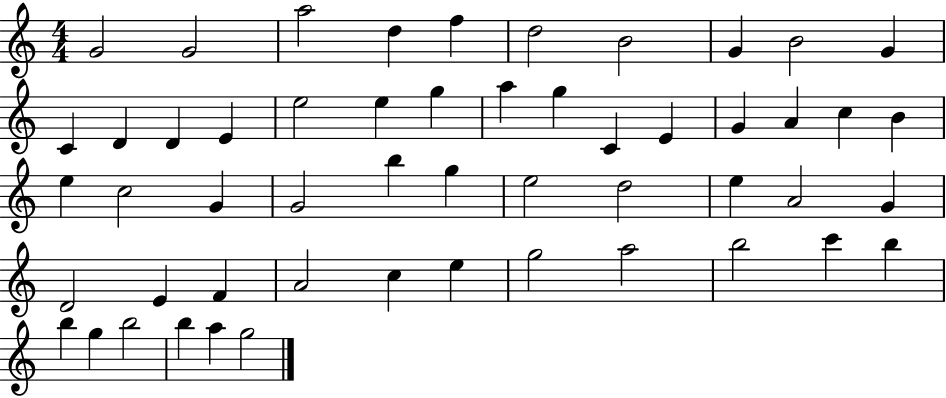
{
  \clef treble
  \numericTimeSignature
  \time 4/4
  \key c \major
  g'2 g'2 | a''2 d''4 f''4 | d''2 b'2 | g'4 b'2 g'4 | \break c'4 d'4 d'4 e'4 | e''2 e''4 g''4 | a''4 g''4 c'4 e'4 | g'4 a'4 c''4 b'4 | \break e''4 c''2 g'4 | g'2 b''4 g''4 | e''2 d''2 | e''4 a'2 g'4 | \break d'2 e'4 f'4 | a'2 c''4 e''4 | g''2 a''2 | b''2 c'''4 b''4 | \break b''4 g''4 b''2 | b''4 a''4 g''2 | \bar "|."
}